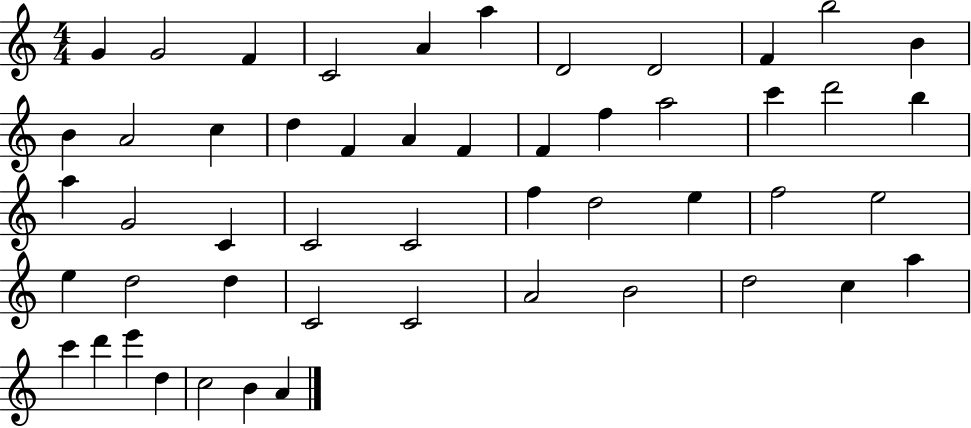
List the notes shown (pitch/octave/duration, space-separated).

G4/q G4/h F4/q C4/h A4/q A5/q D4/h D4/h F4/q B5/h B4/q B4/q A4/h C5/q D5/q F4/q A4/q F4/q F4/q F5/q A5/h C6/q D6/h B5/q A5/q G4/h C4/q C4/h C4/h F5/q D5/h E5/q F5/h E5/h E5/q D5/h D5/q C4/h C4/h A4/h B4/h D5/h C5/q A5/q C6/q D6/q E6/q D5/q C5/h B4/q A4/q